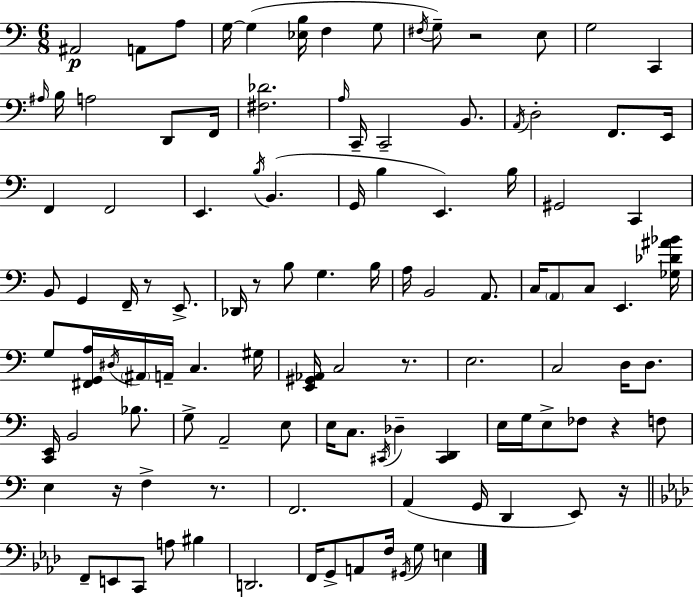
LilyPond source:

{
  \clef bass
  \numericTimeSignature
  \time 6/8
  \key c \major
  ais,2\p a,8 a8 | g16~ g4( <ees b>16 f4 g8 | \acciaccatura { fis16 }) g8-- r2 e8 | g2 c,4 | \break \grace { ais16 } b16 a2 d,8 f,16 | <fis des'>2. | \grace { a16 } c,16-- c,2-- b,8. | \acciaccatura { a,16 } d2-. f,8. e,16 | \break f,4 f,2 | e,4. \acciaccatura { b16 }( b,4. | g,16 b4 e,4.) b16 | gis,2 c,4 | \break b,8 g,4 f,16-- r8 e,8.-> | des,16 r8 b8 g4. b16 | a16 b,2 a,8. | c16 \parenthesize a,8 c8 e,4. <ges des' ais' bes'>16 | \break g8 <fis, g, a>16 \acciaccatura { dis16 } \parenthesize ais,16 a,16-- c4. gis16 | <e, gis, aes,>16 c2 r8. | e2. | c2 d16 d8. | \break <c, e,>16 b,2 bes8. | g8-> a,2-- e8 | e16 c8. \acciaccatura { cis,16 } des4-- <cis, d,>4 | e16 g16 e8-> fes8 r4 f8 | \break e4 r16 f4-> r8. | f,2. | a,4( g,16 d,4 e,8) r16 | \bar "||" \break \key f \minor f,8-- e,8 c,8 a8 bis4 | d,2. | f,16 g,8-> a,8 f16 \acciaccatura { gis,16 } g8 e4 | \bar "|."
}